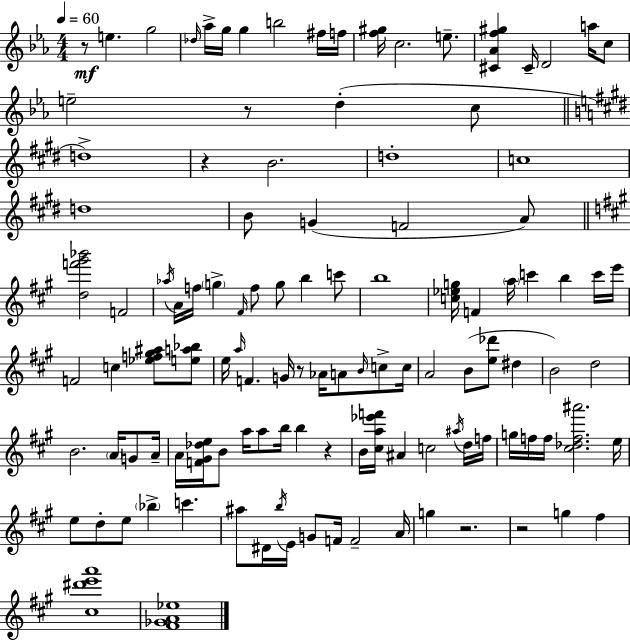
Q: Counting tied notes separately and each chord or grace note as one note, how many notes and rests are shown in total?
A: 115